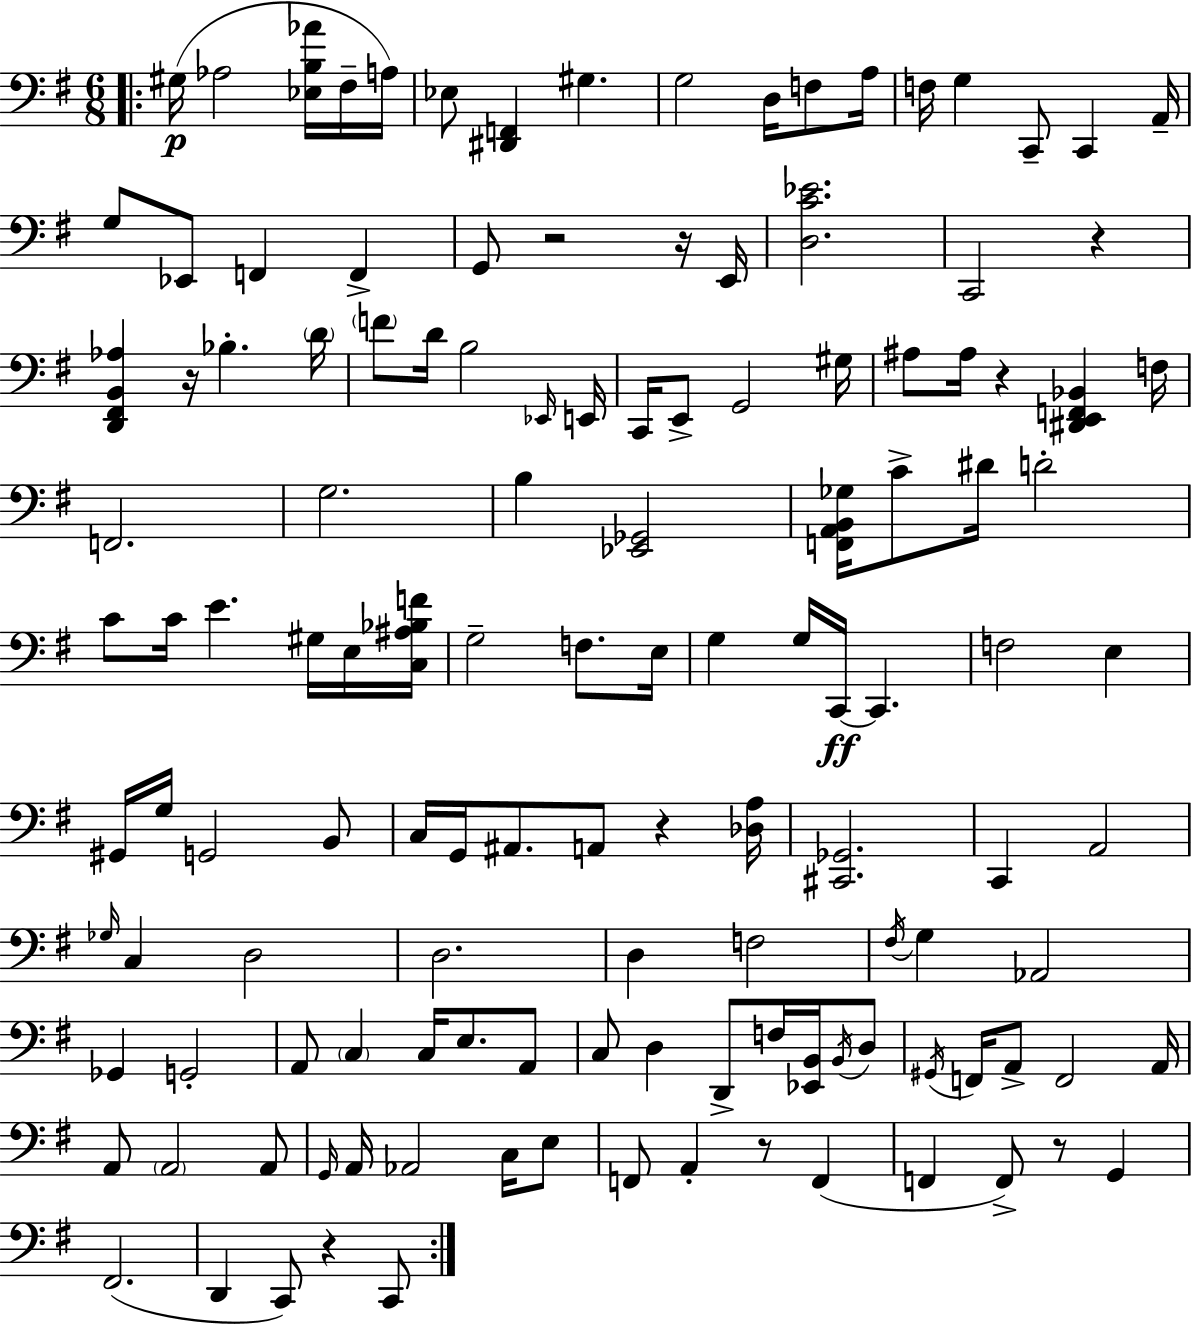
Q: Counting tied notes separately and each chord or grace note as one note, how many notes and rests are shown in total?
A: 131